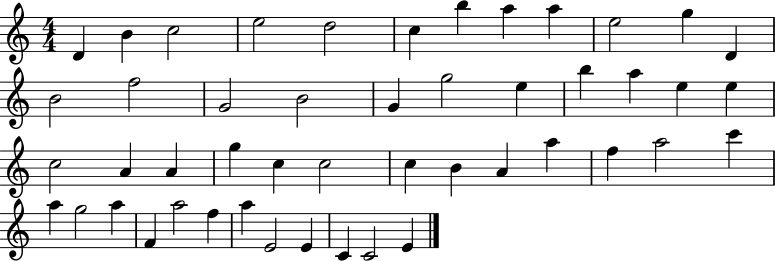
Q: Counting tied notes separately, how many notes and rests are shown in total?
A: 48